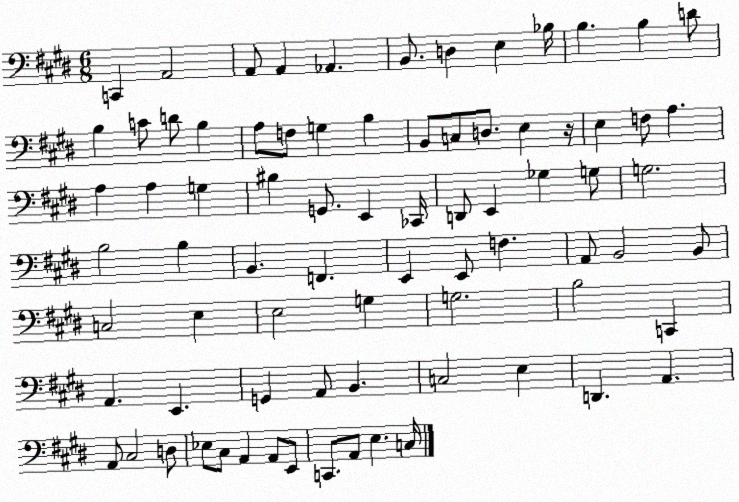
X:1
T:
M:6/8
L:1/8
K:E clef=bass
=C,,2 A,,4 | A,, A,,2 _A,,3 | B,,3/2 =D,2 E,2 _B,/2 | B,3 B,2 =D |
B,2 =C =D B,2 | A, =F, =G,2 B,2 | B,, =C, =D,3/2 E,2 z/2 | E,2 =F, A,3 |
A,2 A,2 =G,2 | ^B,2 =G,,3/2 E,,2 _C,,/2 | =D,, E,,2 _G,2 =G, | =G,6 |
B,4 B,2 | B,,3 =F,,3 | E,,2 E,, =F,3 | A,, B,,4 B,, |
=C,4 E,2 | E,4 =G,2 | =G,6 | B,4 =C,,2 |
A,,3 E,,3 | =G,,2 A,, B,,3 | =C,4 E,2 | =D,,3 A,,3 |
A,, C,4 =D, | _E, C, A,,2 A,, =E,, | =C,,3/2 A,, E,3 =C,/2 |]